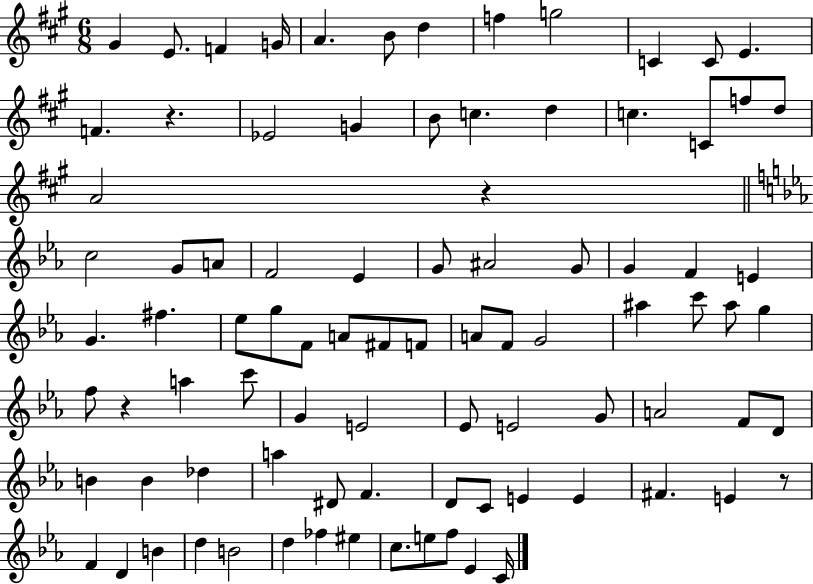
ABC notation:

X:1
T:
M:6/8
L:1/8
K:A
G2 E3/2 =F2 =G/2 | A3 B d2 | =f2 =g4 | =C2 =C E3 |
=F3 z3 | _E4 =G2 | B =c3 d2 | =c3 =C =f d |
A4 z2 ||
K:Eb
c4 G =A | F4 E2 | G ^A4 G | G2 F2 =E2 |
G3 ^f3 | e g F =A ^F =F | =A F G4 | ^a2 c' ^a g2 |
f z2 =a2 c' | G2 =E4 | E =E4 G | =A4 F D |
=B2 =B2 _d2 | =a2 ^D F3 | D C =E2 =E2 | ^F3 =E2 z |
F2 D2 =B2 | d2 =B4 | d2 _f2 ^e2 | c3/2 =e f _E2 C/2 |]